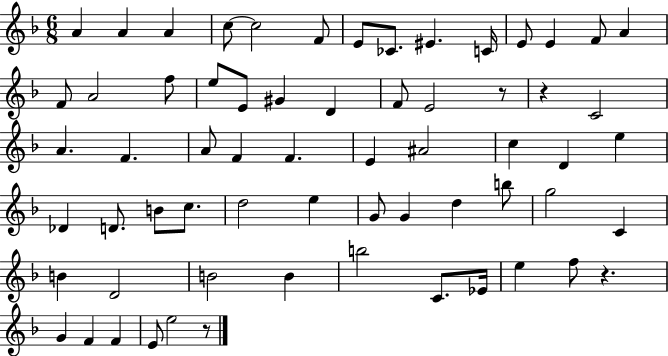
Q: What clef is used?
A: treble